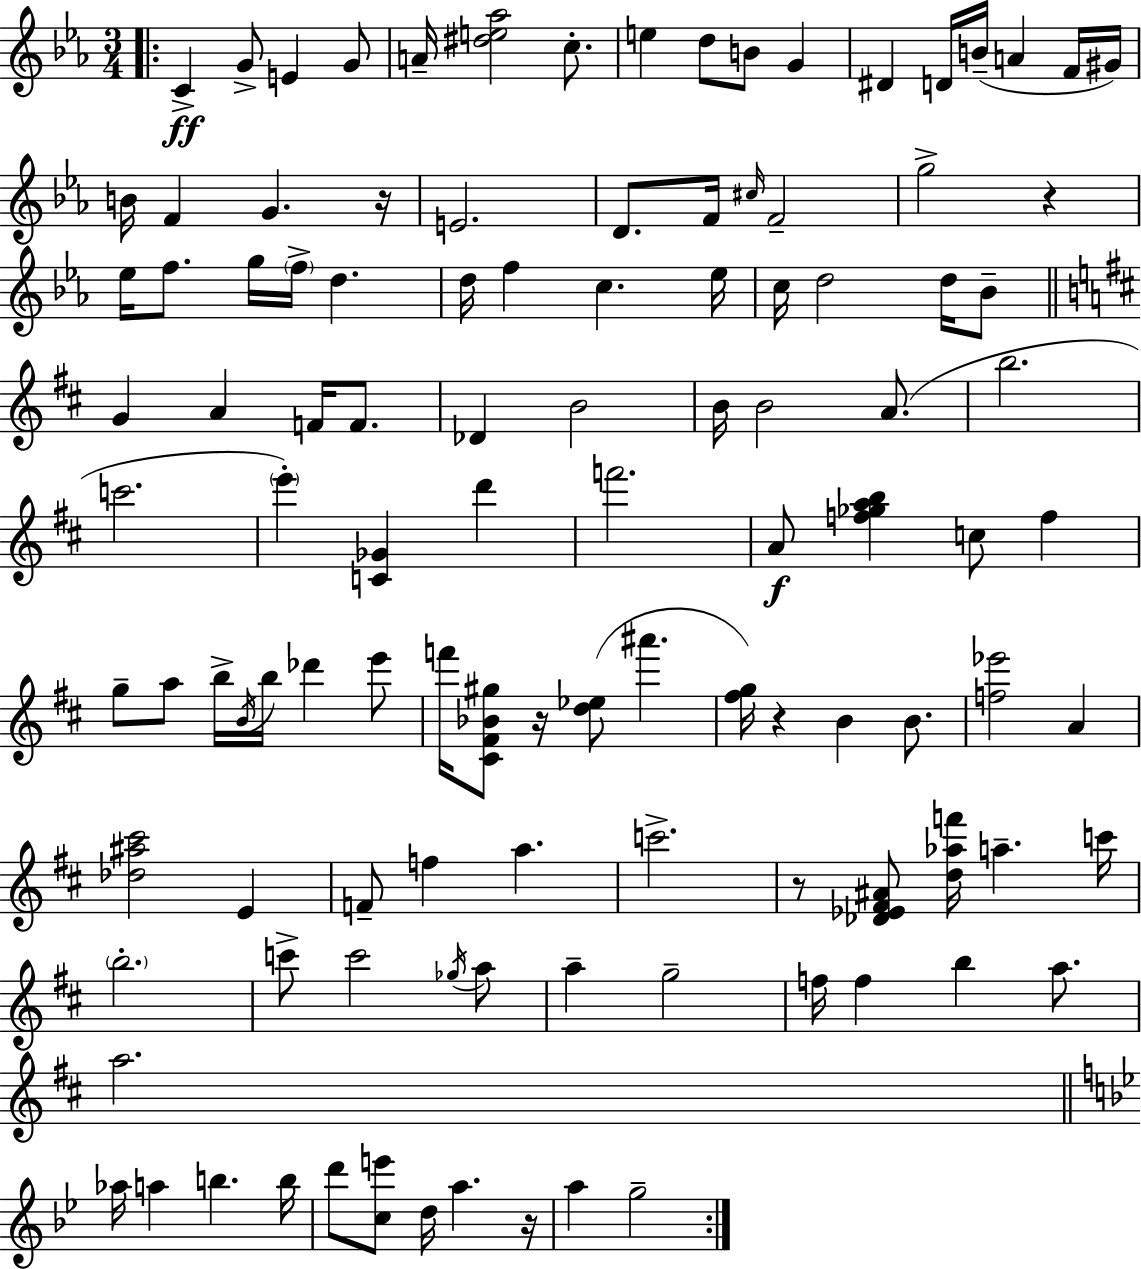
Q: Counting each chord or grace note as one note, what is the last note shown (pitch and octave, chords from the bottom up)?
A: G5